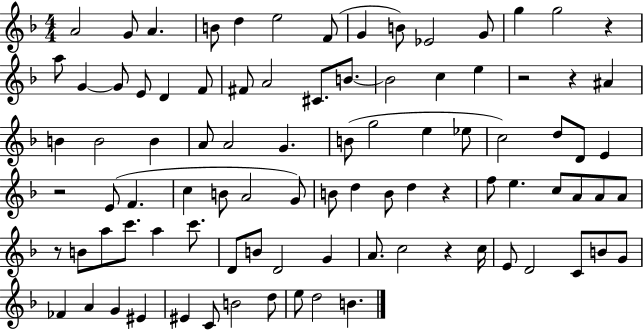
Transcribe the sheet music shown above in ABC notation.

X:1
T:
M:4/4
L:1/8
K:F
A4 G A3 | =B d2 e4 (F | G2 =B) _E4 G | g2 g4 z2 |
a G2- G E D2 F | ^F A4 ^C3/2 =B3/2- | =B4 c2 e2 | z4 z2 ^A2 |
=B2 =B4 =B2 | A A4 G3 | (=B g4 e2 _e | c4) d D E2 |
z4 (E F3 | c2 =B A4 G) | =B d2 =B d2 z2 | f e3 c A A A |
z =B a c'3/2 a2 c'3/2 | D =B D4 G2 | A3/2 c4 z2 c/2 | E D4 C =B G |
_F2 A2 G2 ^E2 | ^E2 C =B4 d | e d4 =B3 |]